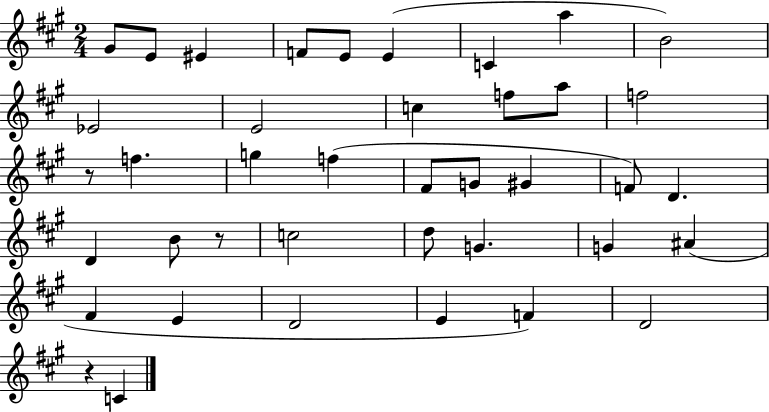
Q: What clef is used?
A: treble